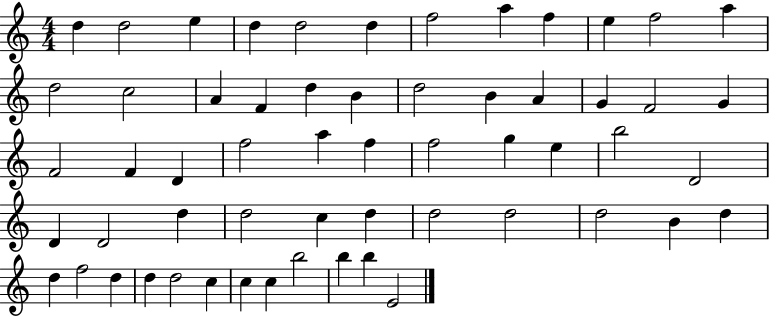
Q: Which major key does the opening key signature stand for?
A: C major